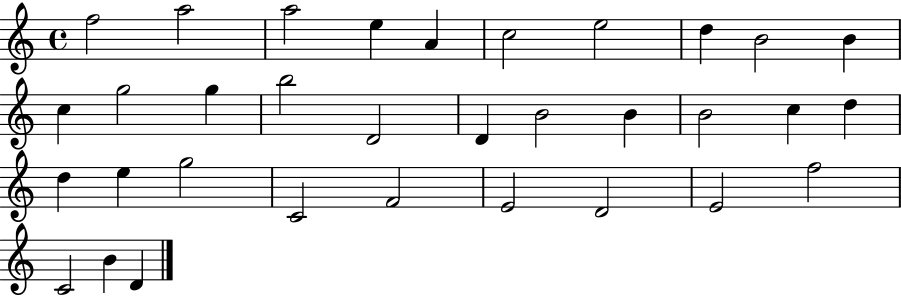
X:1
T:
M:C
L:1/8
K:C
f4 a4 | a4 e2 A2 | c4 e4 | d2 B4 B2 |
c2 g4 g2 | b4 D4 | D2 B4 B2 | B4 c2 d2 |
d2 e2 g4 | C4 F4 | E4 D4 | E4 f4 |
C4 B2 D2 |]